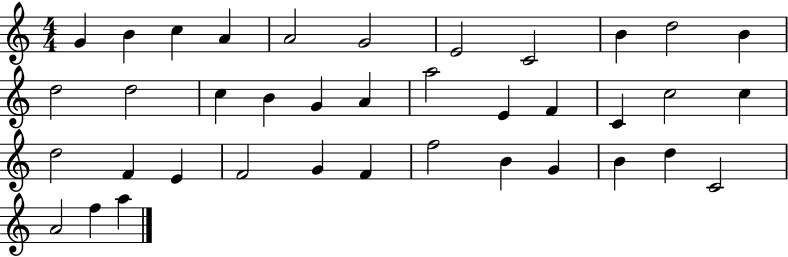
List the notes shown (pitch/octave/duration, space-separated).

G4/q B4/q C5/q A4/q A4/h G4/h E4/h C4/h B4/q D5/h B4/q D5/h D5/h C5/q B4/q G4/q A4/q A5/h E4/q F4/q C4/q C5/h C5/q D5/h F4/q E4/q F4/h G4/q F4/q F5/h B4/q G4/q B4/q D5/q C4/h A4/h F5/q A5/q